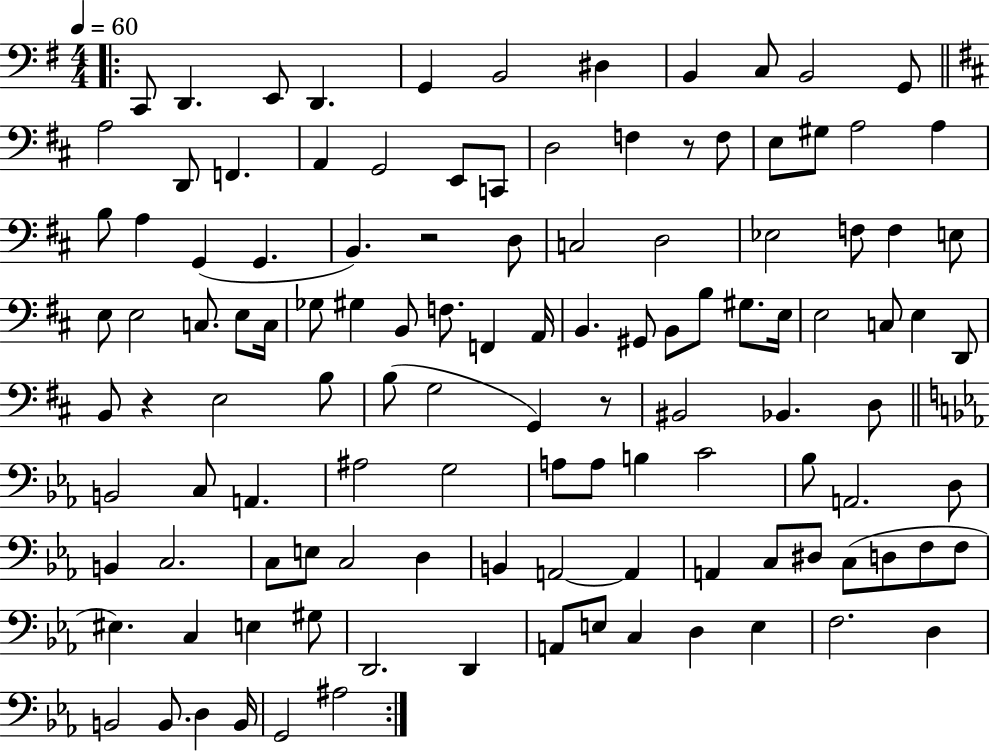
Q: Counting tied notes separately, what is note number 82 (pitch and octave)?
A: C3